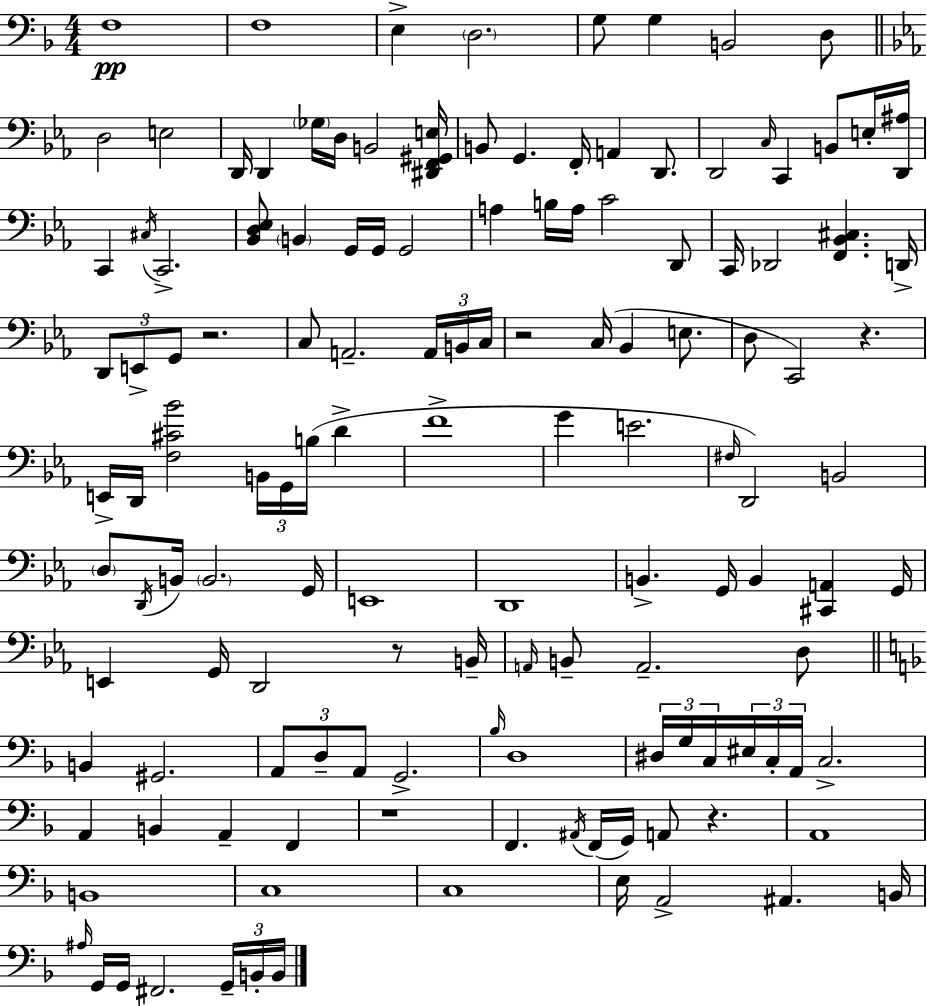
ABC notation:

X:1
T:
M:4/4
L:1/8
K:Dm clef=bass
!pp!F,8 | F,8 | !accent!E,2 D,6 | G, G,2 =B,,4 D, ||
K:Cm clef=bass
D,4 =E,4 | D,,/2 D,,2 _G,/2 D,/2 =B,,4 [^D,,F,,^G,,=E,]/2 | =B,, G,,3 .F,,/2 =A,,2 D,,3/2 | D,,4 {C,/2} C,,2 =B,, .=E,/2 [D,,^A,]/2 |
C,,2 {/^C,/2} !accent!=C,,6 | [B,,D,E,] =B,,2 G,,/2 G,,/2 G,,4 | =A,2 =B,/2 =A,/2 C4 D,, | C,,/2 _D,,4 [F,,B,,^C,]3 !accent!=D,,/2 |
(3D,, !accent!=E,, G,, z6 | C, !tenuto!=A,,6 (3=A,,/2 =B,,/2 C,/2 | z4 (C,/2 B,,2 =E,3/2 | D, C,,4) z3 |
!accent!=E,,/2 D,,/2 [F,^CB]4 (3=B,,/2 G,,/2 (=B,/2 !accent!D2 | !accent!F8 | G2 =E6 | {^F,/2} D,,4) =B,,4 |
D, {/D,,/2} =B,,/2 =B,,6 G,,/2 | =E,,8 | D,,8 | !accent!=B,,3 G,,/2 =B,,2 [^C,,=A,,]2 G,,/2 |
=E,,2 G,,/2 D,,4 z !tenuto!=B,,/2 | {=A,,/2} !tenuto!=B,, !tenuto!=A,,6 D, ||
K:F clef=bass
=B,,2 ^G,,6 | (3A,, !tenuto!D, A,, !accent!G,,6 | {B,/2} D,8 | (3^D,/2 G,/2 C,/2 (3^E,/2 .C,/2 A,,/2 !accent!C,6 |
A,,2 =B,,2 !tenuto!A,,2 F,,2 | z8 | F,,3 {/^A,,/2} (F,,/2 G,,/2) =A,, z3 | A,,8 |
=B,,8 | C,8 | C,8 | E,/2 !accent!A,,4 ^A,,3 =B,,/2 |
{^A,/2} G,,/2 G,,/2 ^F,,6 (3!tenuto!G,,/2 .=B,,/2 =B,,/2 |]